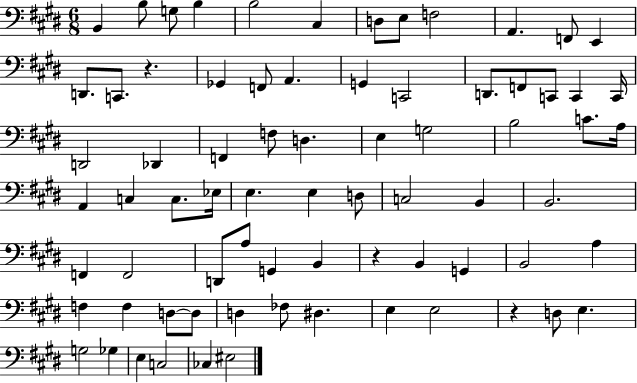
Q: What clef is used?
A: bass